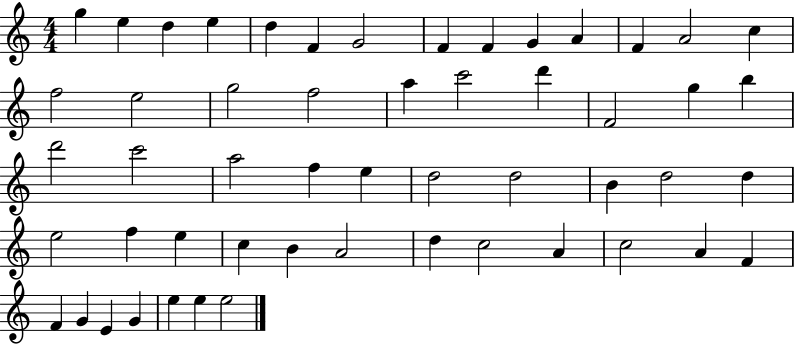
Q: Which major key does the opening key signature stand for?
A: C major